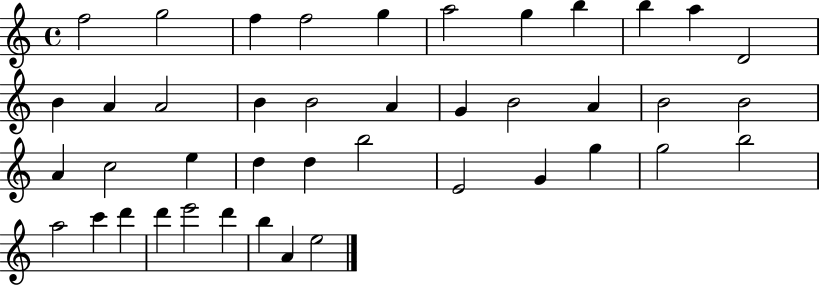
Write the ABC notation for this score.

X:1
T:
M:C
L:1/8
K:C
f4 g4 | f2 f4 g2 | a4 g2 b2 | b2 a2 D4 |
B2 A2 A4 | B2 B4 A2 | G2 B4 A2 | B4 B4 |
A2 c4 e2 | d2 d2 b4 | E4 G2 g2 | g4 b4 |
a4 c'2 d'2 | d'2 e'4 d'2 | b2 A2 e4 |]